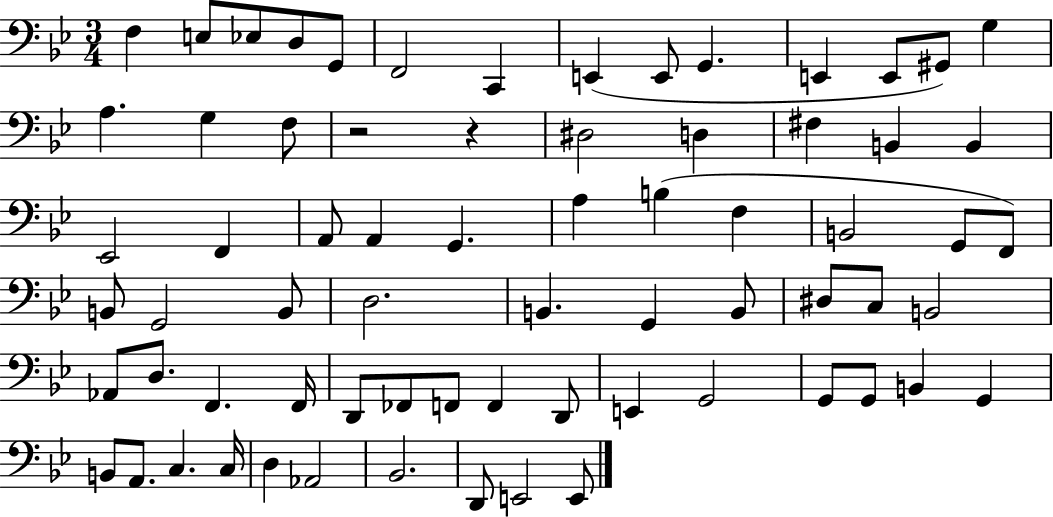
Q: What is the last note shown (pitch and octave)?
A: E2